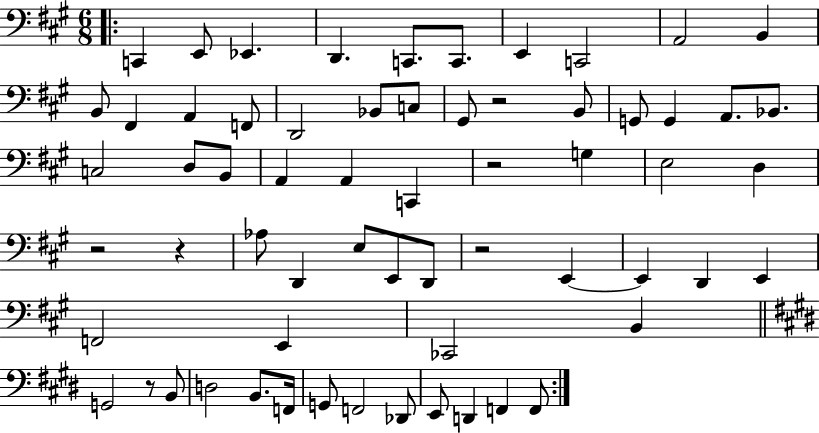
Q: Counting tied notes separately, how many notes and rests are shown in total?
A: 63